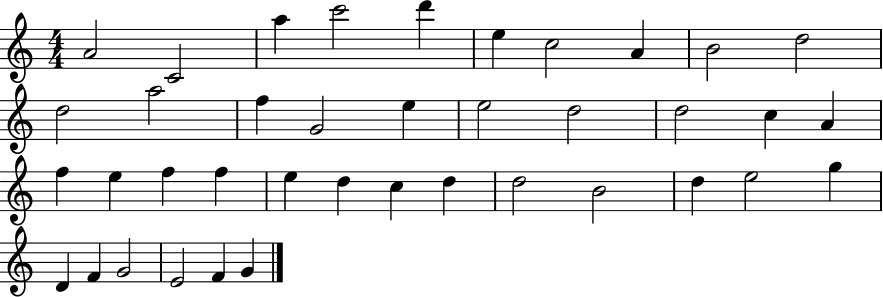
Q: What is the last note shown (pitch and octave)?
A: G4